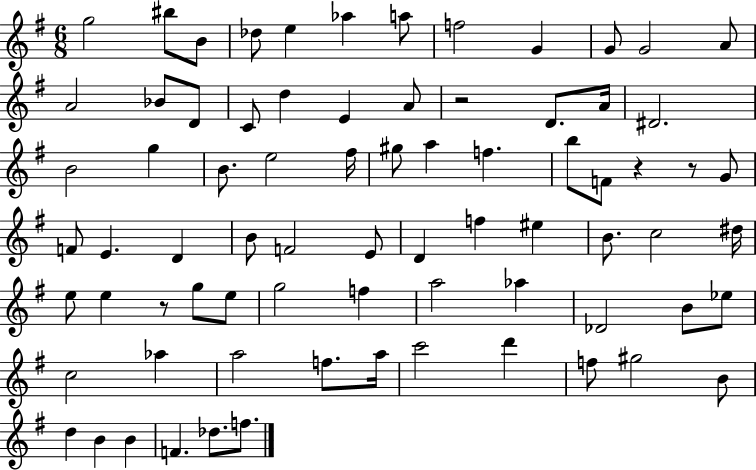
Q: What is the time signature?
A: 6/8